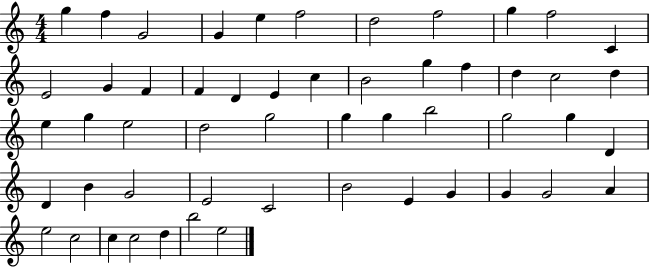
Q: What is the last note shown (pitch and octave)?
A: E5